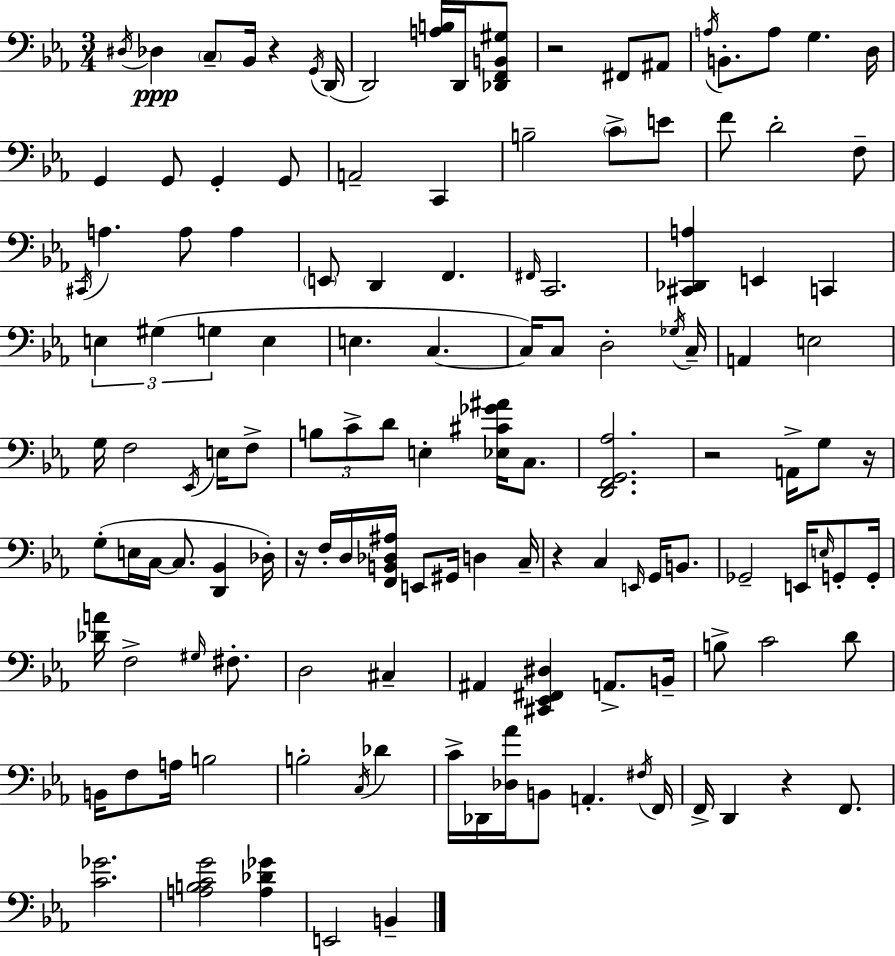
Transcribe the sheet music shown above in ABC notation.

X:1
T:
M:3/4
L:1/8
K:Eb clef=bass
{/^D,/2} !ppp!_D,2 !tenuto!C, B,,/2 z2 {/G,,/2} (=D,,/2 | D,,4) [=A,=B,]/2 D,,/2 [_D,,F,,=B,,^G,] | z4 ^F,, ^A,, | {/=A,/2} .=B,,3/2 =A, G,3 D,/2 |
G,,2 G,, .G,,2 G,, | !tenuto!=A,,4 C,,2 | !tenuto!=B,4 !accent!C =E | F .D4 !tenuto!F, |
{/^C,,/2} =A,3 =A, =A,2 | =E,, D,,2 F,,3 | {^F,,/2} C,,6 | [^C,,_D,,=A,]2 =E,,2 =C,,2 |
(3=E,2 (^G,2 =G,2 =E,2 | =E,3 C,3- | C,/2) C, .D,4 {/_G,/2} !tenuto!C,/2 | =A,,2 =E,4 |
G,/2 F,4 {/E,,/2} =E,/2 !accent!F, | (3=B, !accent!C D .=E,2 [_E,^C_G^A]/2 =C,3/2 | [D,,F,,G,,A,]6 | z4 !accent!=A,,/2 G, z/2 |
(.G, =E,/2 C,/2- C,3/2 [D,,B,,]2 ._D,/2) | z/2 .F,/2 D,/2 [F,,=B,,_D,^A,]/2 =E,, ^G,,/2 =D,2 !tenuto!C,/2 | z2 C,2 {=E,,/2} G,,/2 =B,,3/2 | !tenuto!_G,,4 =E,,/2 {=E,/2} .=G,, .=G,,/2 |
[_D=A]/2 !accent!F,4 {^G,/2} .^F,3/2 | D,4 !tenuto!^C,2 | ^A,,2 [^C,,E,,^F,,^D,]2 !accent!=A,,3/2 !tenuto!=B,,/2 | !accent!=B, C4 D |
=B,,/2 F, =A,/2 =B,4 | .=B,4 {/C,/2} _D2 | !accent!C/2 _D,,/2 [_D,A]/2 =B,, .=A,,3 {/^F,/2} =F,,/2 | !accent!F,,/2 D,,2 z2 F,,3/2 |
[C_G]6 | [=A,=B,CG]4 [=A,_D_G]2 | =E,,4 !tenuto!=B,,2 |]